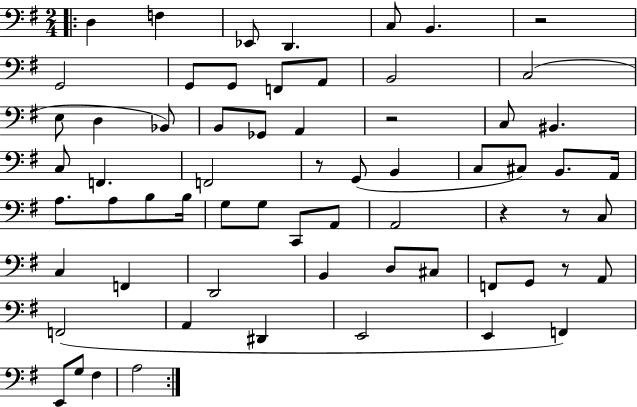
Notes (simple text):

D3/q F3/q Eb2/e D2/q. C3/e B2/q. R/h G2/h G2/e G2/e F2/e A2/e B2/h C3/h E3/e D3/q Bb2/e B2/e Gb2/e A2/q R/h C3/e B#2/q. C3/e F2/q. F2/h R/e G2/e B2/q C3/e C#3/e B2/e. A2/s A3/e. A3/e B3/e B3/s G3/e G3/e C2/e A2/e A2/h R/q R/e C3/e C3/q F2/q D2/h B2/q D3/e C#3/e F2/e G2/e R/e A2/e F2/h A2/q D#2/q E2/h E2/q F2/q E2/e G3/e F#3/q A3/h